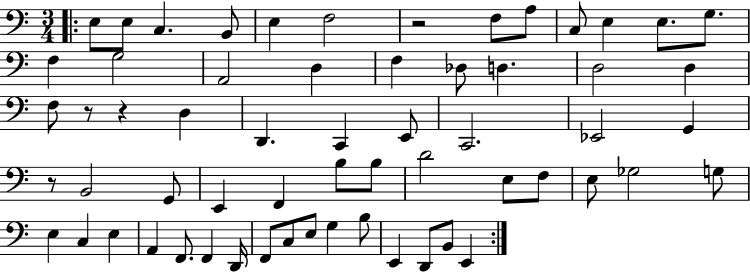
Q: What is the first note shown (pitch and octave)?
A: E3